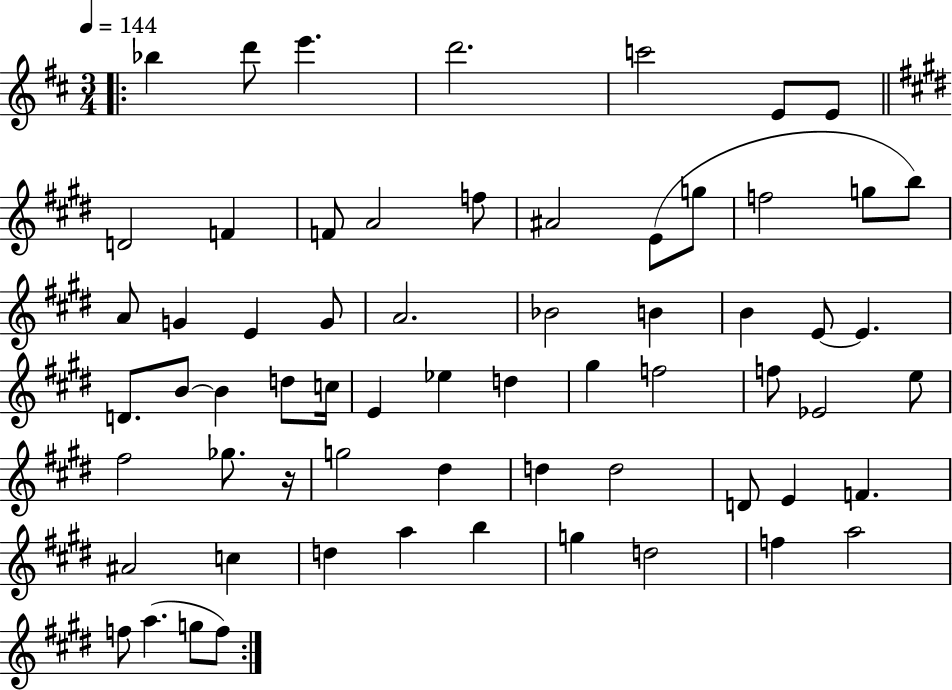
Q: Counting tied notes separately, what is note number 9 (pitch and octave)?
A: F4